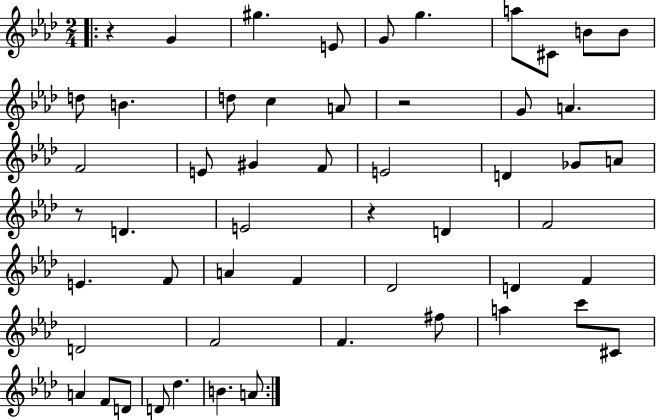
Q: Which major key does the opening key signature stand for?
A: Ab major